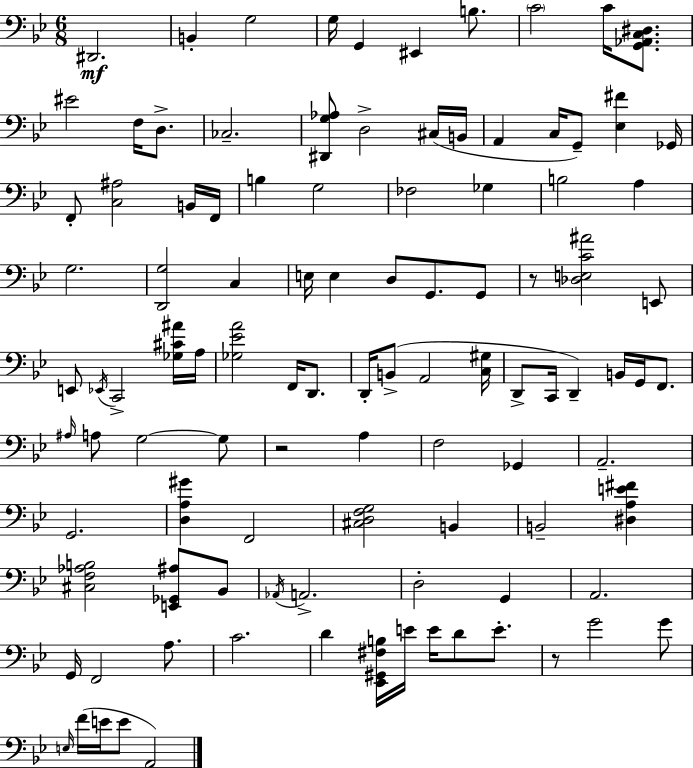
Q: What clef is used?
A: bass